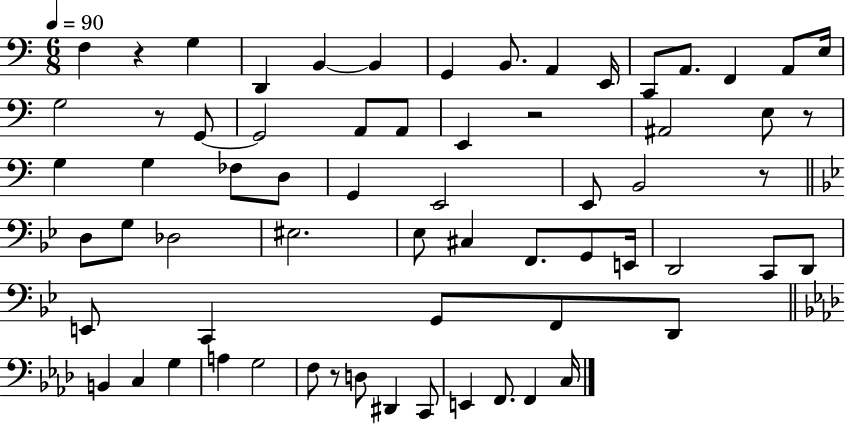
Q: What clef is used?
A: bass